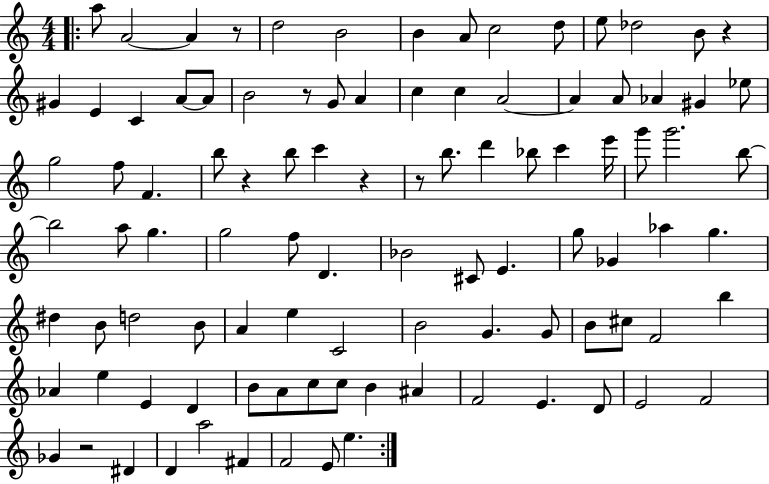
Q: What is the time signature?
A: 4/4